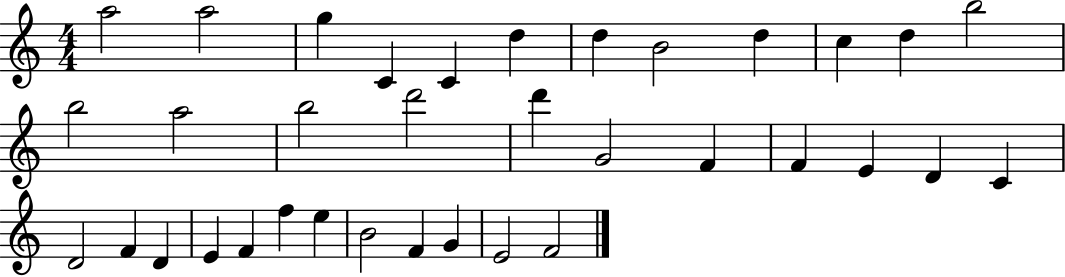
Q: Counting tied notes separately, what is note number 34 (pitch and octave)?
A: E4